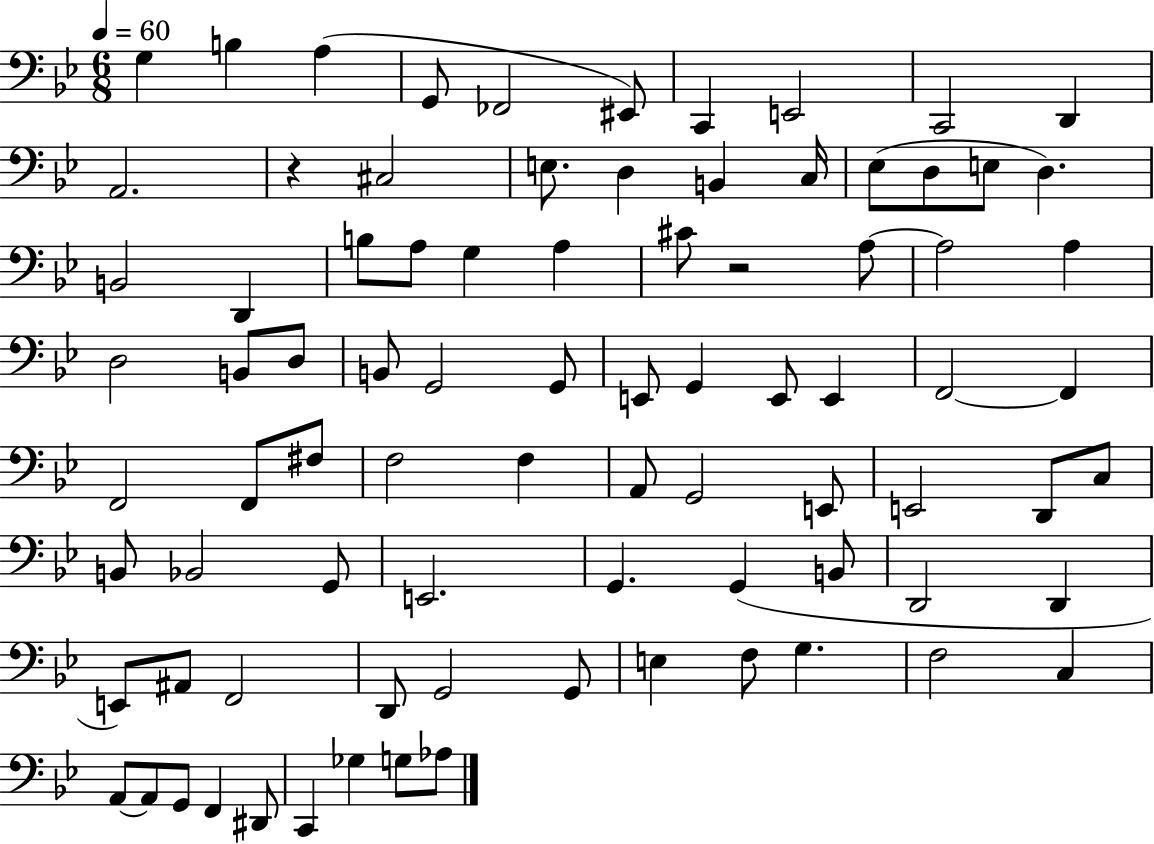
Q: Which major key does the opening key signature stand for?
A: Bb major